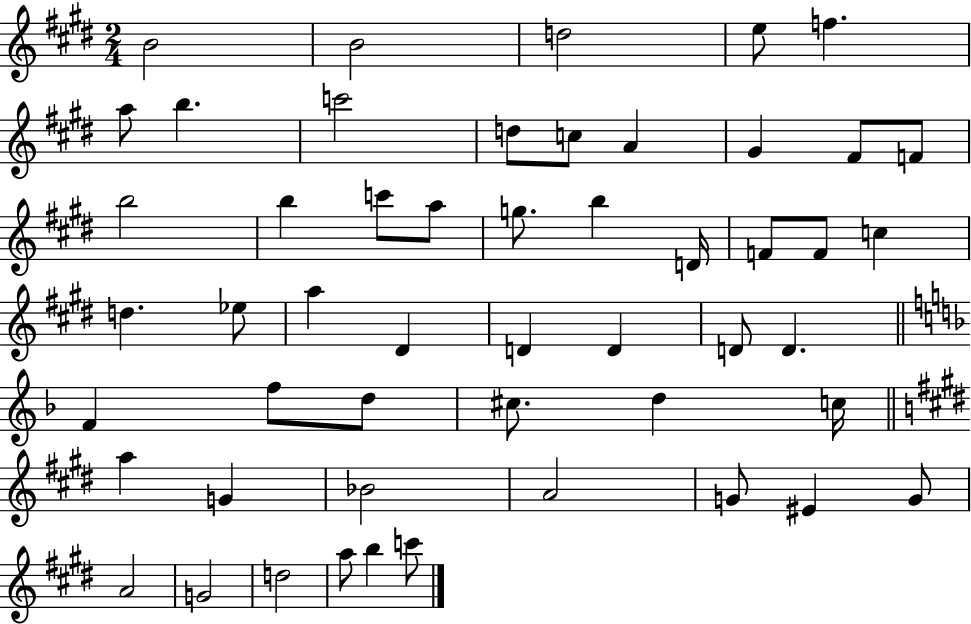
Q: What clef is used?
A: treble